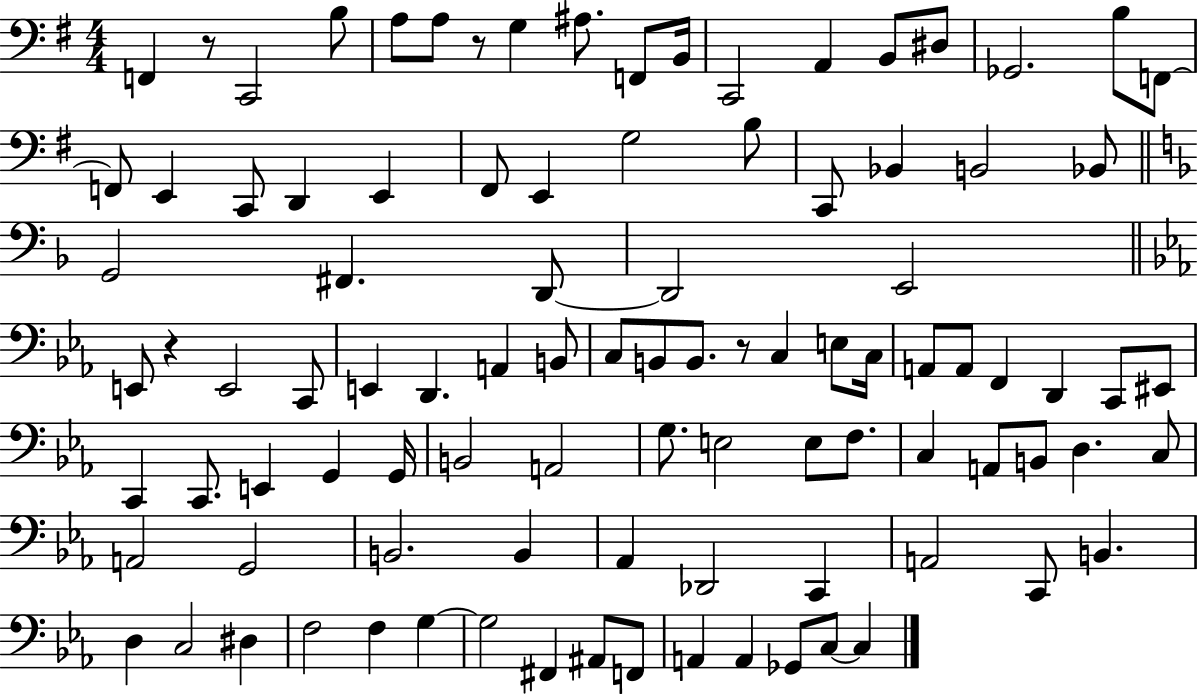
F2/q R/e C2/h B3/e A3/e A3/e R/e G3/q A#3/e. F2/e B2/s C2/h A2/q B2/e D#3/e Gb2/h. B3/e F2/e F2/e E2/q C2/e D2/q E2/q F#2/e E2/q G3/h B3/e C2/e Bb2/q B2/h Bb2/e G2/h F#2/q. D2/e D2/h E2/h E2/e R/q E2/h C2/e E2/q D2/q. A2/q B2/e C3/e B2/e B2/e. R/e C3/q E3/e C3/s A2/e A2/e F2/q D2/q C2/e E#2/e C2/q C2/e. E2/q G2/q G2/s B2/h A2/h G3/e. E3/h E3/e F3/e. C3/q A2/e B2/e D3/q. C3/e A2/h G2/h B2/h. B2/q Ab2/q Db2/h C2/q A2/h C2/e B2/q. D3/q C3/h D#3/q F3/h F3/q G3/q G3/h F#2/q A#2/e F2/e A2/q A2/q Gb2/e C3/e C3/q